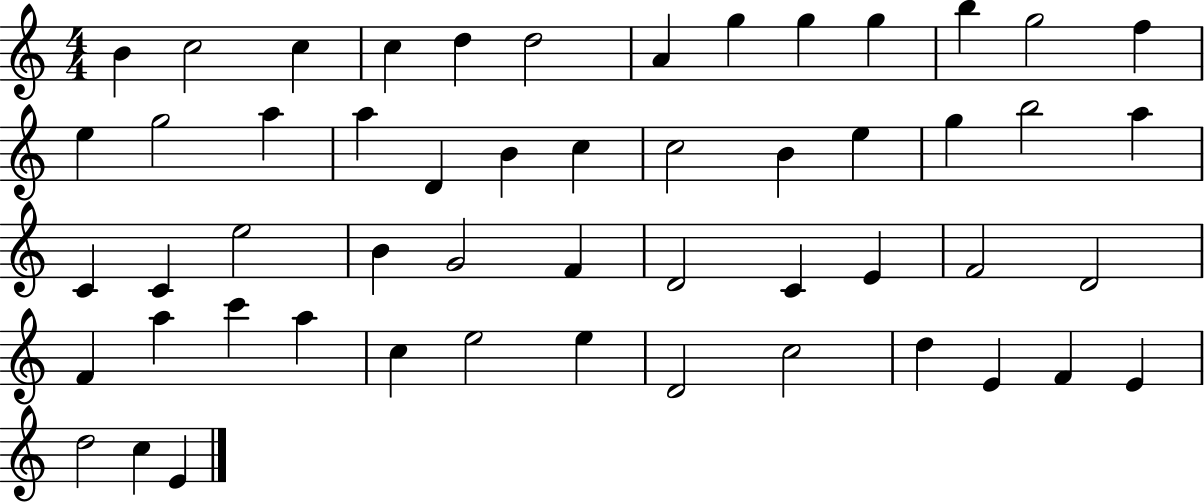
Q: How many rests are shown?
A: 0